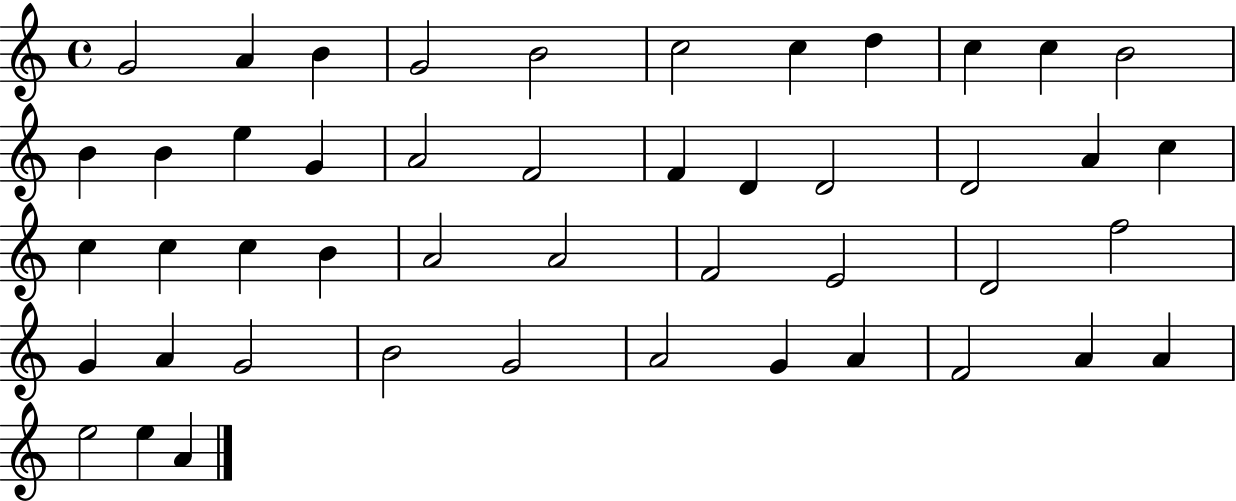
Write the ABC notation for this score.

X:1
T:
M:C
L:1/8
K:C
G4 A2 B2 | G4 B4 | c4 c2 d2 | c2 c2 B4 |
B2 B2 e2 G2 | A4 F4 | F2 D2 D4 | D4 A2 c2 |
c2 c2 c2 B2 | A4 A4 | F4 E4 | D4 f4 |
G2 A2 G4 | B4 G4 | A4 G2 A2 | F4 A2 A2 |
e4 e2 A2 |]